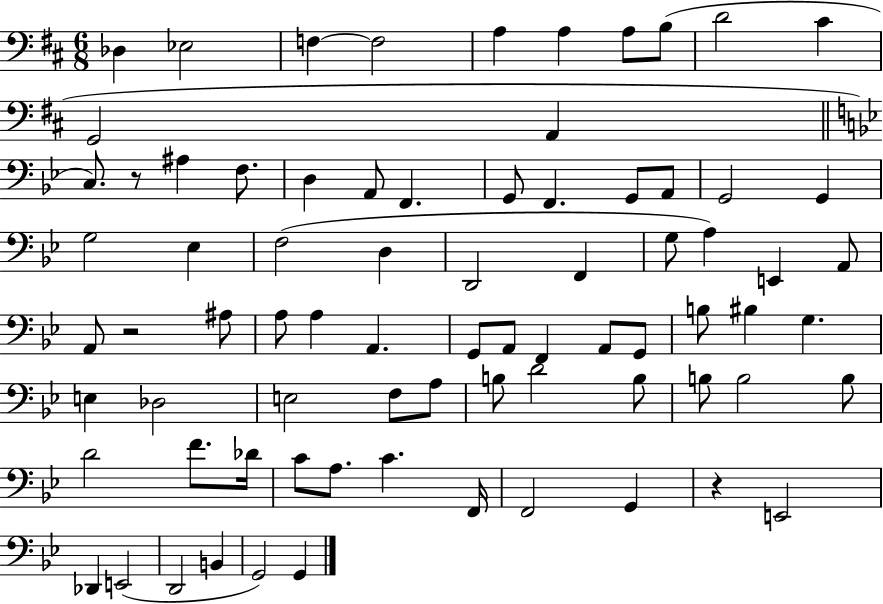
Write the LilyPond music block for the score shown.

{
  \clef bass
  \numericTimeSignature
  \time 6/8
  \key d \major
  des4 ees2 | f4~ f2 | a4 a4 a8 b8( | d'2 cis'4 | \break g,2 a,4 | \bar "||" \break \key g \minor c8.) r8 ais4 f8. | d4 a,8 f,4. | g,8 f,4. g,8 a,8 | g,2 g,4 | \break g2 ees4 | f2( d4 | d,2 f,4 | g8 a4) e,4 a,8 | \break a,8 r2 ais8 | a8 a4 a,4. | g,8 a,8 f,4 a,8 g,8 | b8 bis4 g4. | \break e4 des2 | e2 f8 a8 | b8 d'2 b8 | b8 b2 b8 | \break d'2 f'8. des'16 | c'8 a8. c'4. f,16 | f,2 g,4 | r4 e,2 | \break des,4 e,2( | d,2 b,4 | g,2) g,4 | \bar "|."
}